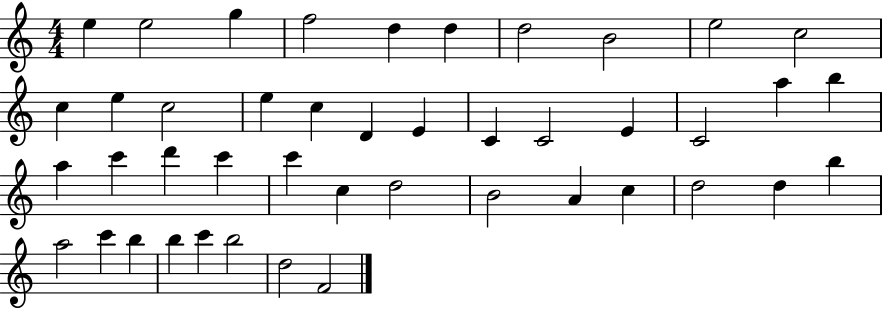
X:1
T:
M:4/4
L:1/8
K:C
e2 e4 g2 | f4 d2 d2 | d4 B4 | e4 c4 |
c2 e2 c4 | e2 c2 D2 E2 | C2 C4 E2 | C4 a2 b2 |
a2 c'2 d'2 c'2 | c'2 c2 d4 | B4 A2 c2 | d4 d2 b2 |
a4 c'2 b2 | b2 c'2 b4 | d4 F4 |]